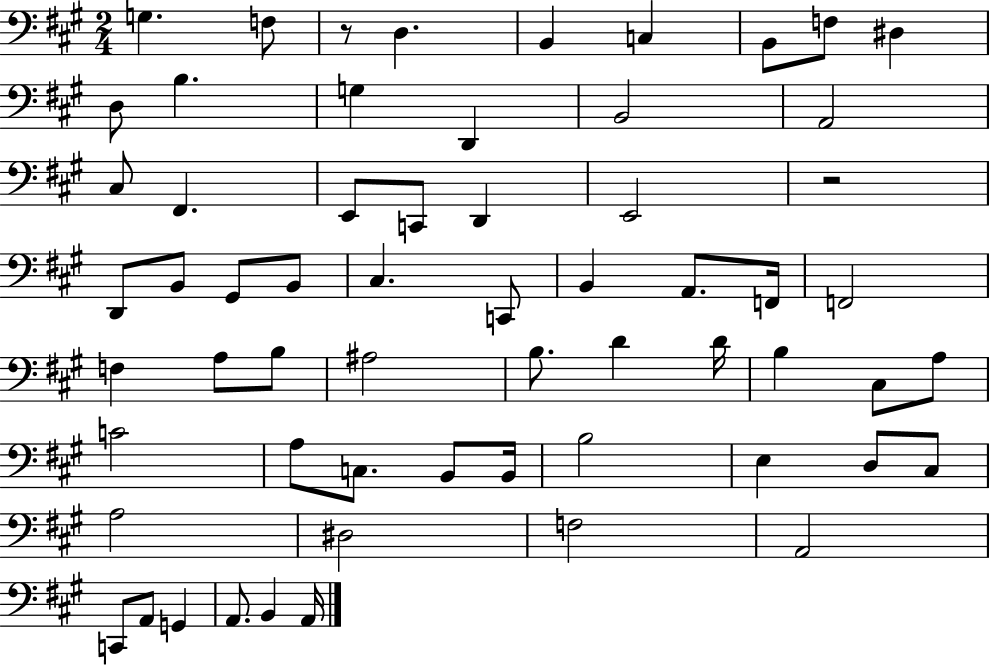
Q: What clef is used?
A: bass